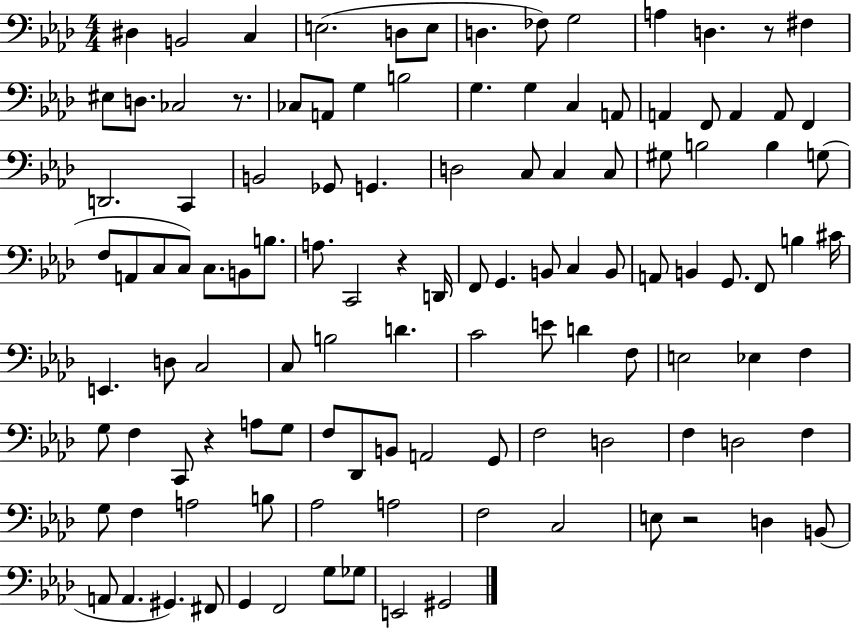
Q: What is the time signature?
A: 4/4